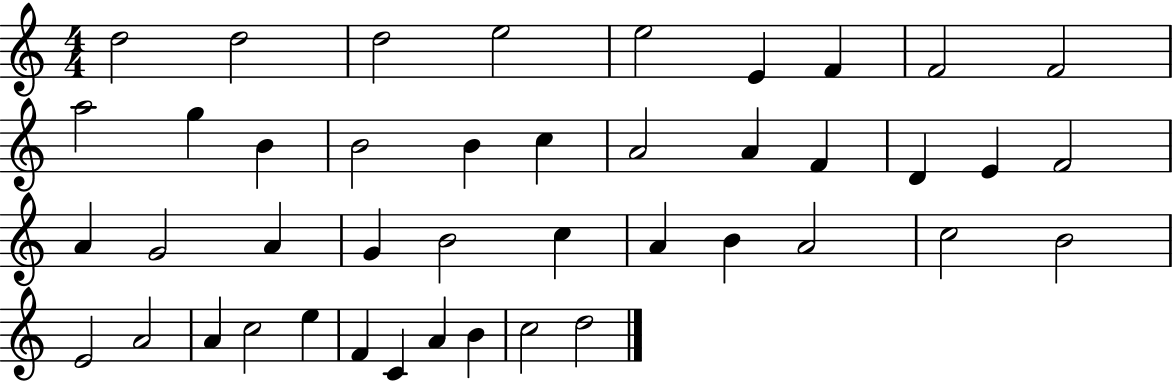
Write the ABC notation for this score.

X:1
T:
M:4/4
L:1/8
K:C
d4 d4 | d4 e4 | e4 E2 F2 | F4 F4 |
a4 g2 B2 | B4 B2 c2 | A4 A2 F2 | D2 E2 F4 |
A2 G4 A2 | G2 B4 c2 | A2 B2 A4 | c4 B4 |
E4 A4 | A2 c4 e2 | F2 C2 A2 B2 | c4 d4 |]